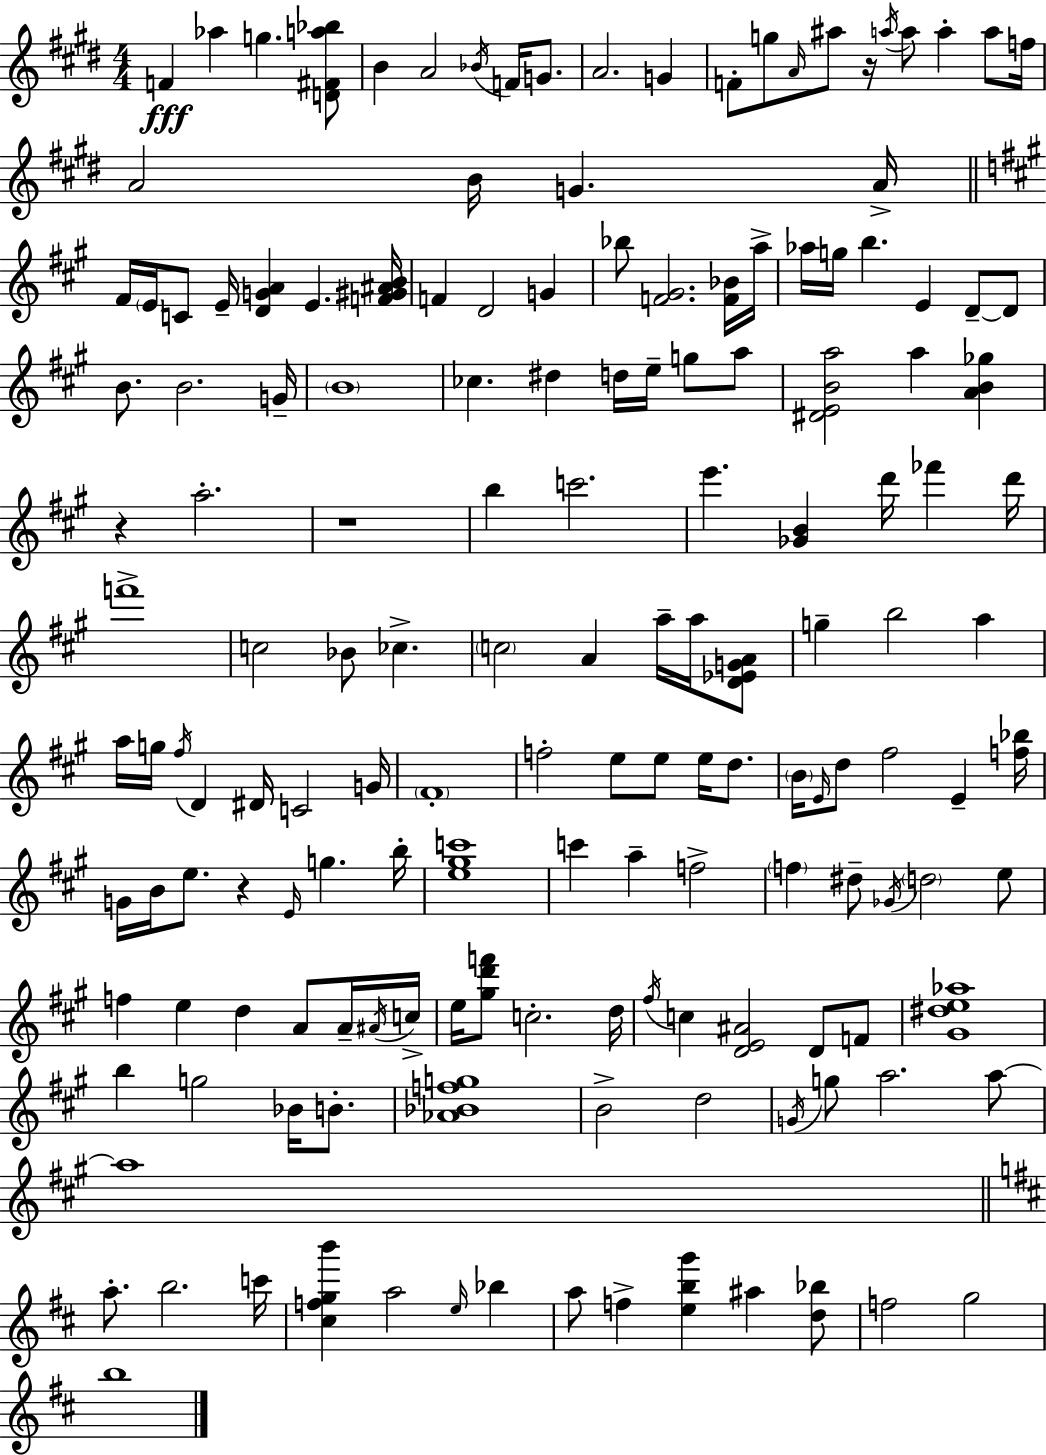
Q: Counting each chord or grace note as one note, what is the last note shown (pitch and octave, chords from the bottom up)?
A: B5